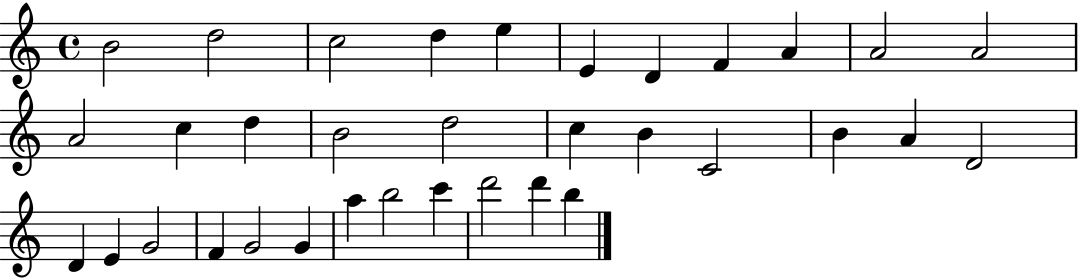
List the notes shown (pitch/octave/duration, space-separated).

B4/h D5/h C5/h D5/q E5/q E4/q D4/q F4/q A4/q A4/h A4/h A4/h C5/q D5/q B4/h D5/h C5/q B4/q C4/h B4/q A4/q D4/h D4/q E4/q G4/h F4/q G4/h G4/q A5/q B5/h C6/q D6/h D6/q B5/q